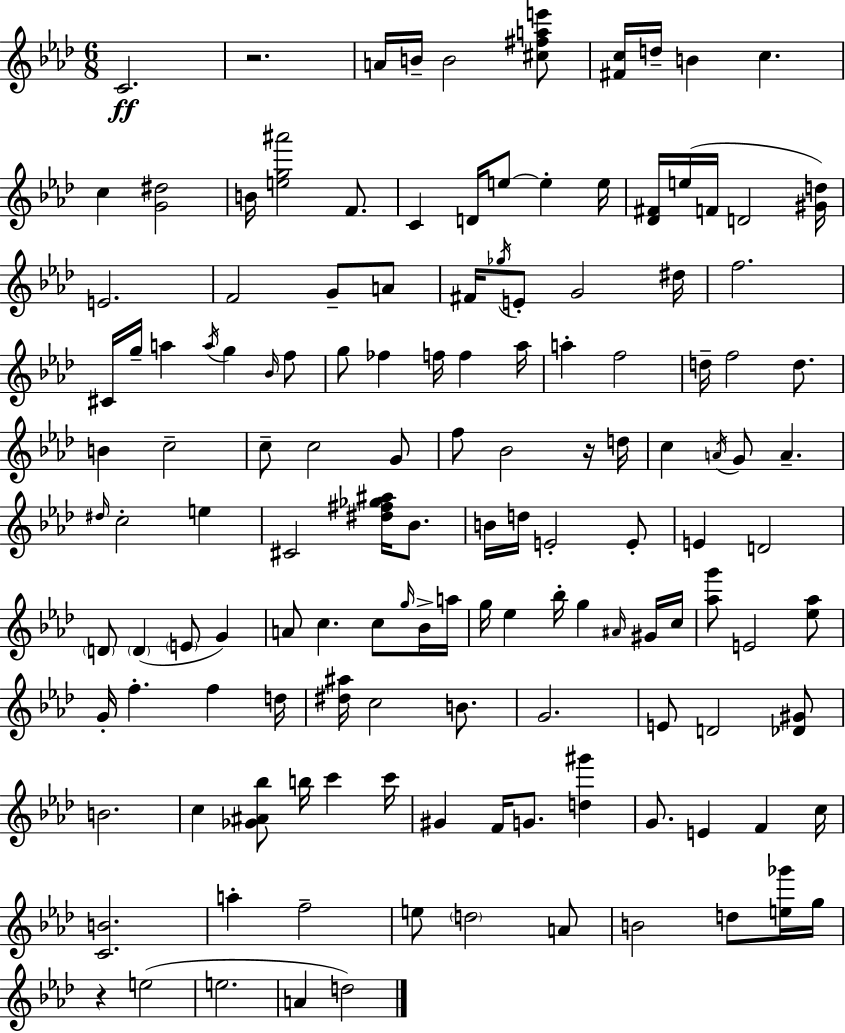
C4/h. R/h. A4/s B4/s B4/h [C#5,F#5,A5,E6]/e [F#4,C5]/s D5/s B4/q C5/q. C5/q [G4,D#5]/h B4/s [E5,G5,A#6]/h F4/e. C4/q D4/s E5/e E5/q E5/s [Db4,F#4]/s E5/s F4/s D4/h [G#4,D5]/s E4/h. F4/h G4/e A4/e F#4/s {Gb5/s} E4/e G4/h D#5/s F5/h. C#4/s G5/s A5/q {A5/s} G5/q {Bb4/s} F5/e G5/e Fb5/q F5/s F5/q Ab5/s A5/q F5/h D5/s F5/h D5/e. B4/q C5/h C5/e C5/h G4/e F5/e Bb4/h R/s D5/s C5/q {A4/s} G4/e A4/q. {D#5/s} C5/h E5/q C#4/h [D#5,F#5,Gb5,A#5]/s Bb4/e. B4/s D5/s E4/h E4/e E4/q D4/h D4/e D4/q E4/e G4/q A4/e C5/q. C5/e {G5/s} Bb4/s A5/s G5/s Eb5/q Bb5/s G5/q {A#4/s} G#4/s C5/s [Ab5,G6]/e E4/h [Eb5,Ab5]/e G4/s F5/q. F5/q D5/s [D#5,A#5]/s C5/h B4/e. G4/h. E4/e D4/h [Db4,G#4]/e B4/h. C5/q [Gb4,A#4,Bb5]/e B5/s C6/q C6/s G#4/q F4/s G4/e. [D5,G#6]/q G4/e. E4/q F4/q C5/s [C4,B4]/h. A5/q F5/h E5/e D5/h A4/e B4/h D5/e [E5,Gb6]/s G5/s R/q E5/h E5/h. A4/q D5/h